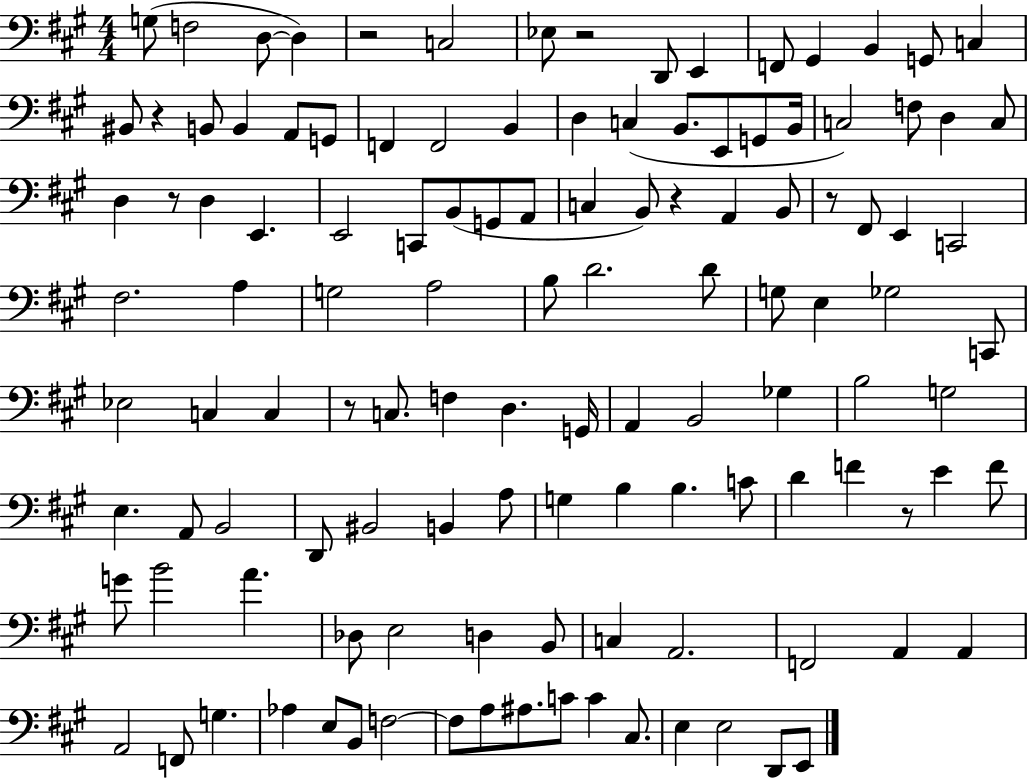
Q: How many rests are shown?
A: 8